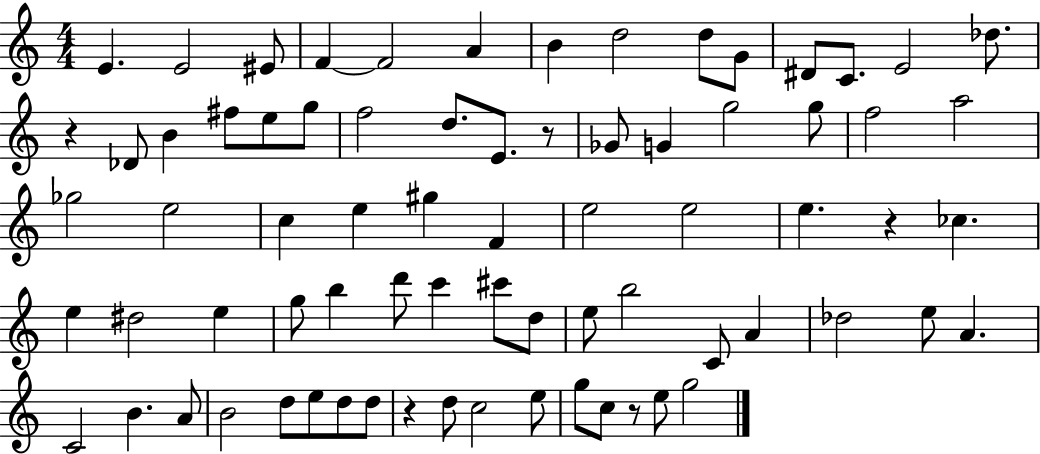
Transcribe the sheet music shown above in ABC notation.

X:1
T:
M:4/4
L:1/8
K:C
E3 E4 ^E | F2- F4 A2 | B2 d4 d G | ^D C3/2 E4 _d3/2 |
z2 _D B2 ^f e g | f4 d3/2 E3/2 z | _G =G2 =g4 =g | f4 a4 |
_g4 e4 | c2 e2 ^g2 F2 | e4 e4 | e3 z2 _c3 |
e2 ^d4 e2 | g b2 d' c'2 ^c' d | e b4 C A2 | _d4 e A3 |
C4 B3 A | B4 d e d d | z2 d c4 e | g c z e g4 |]